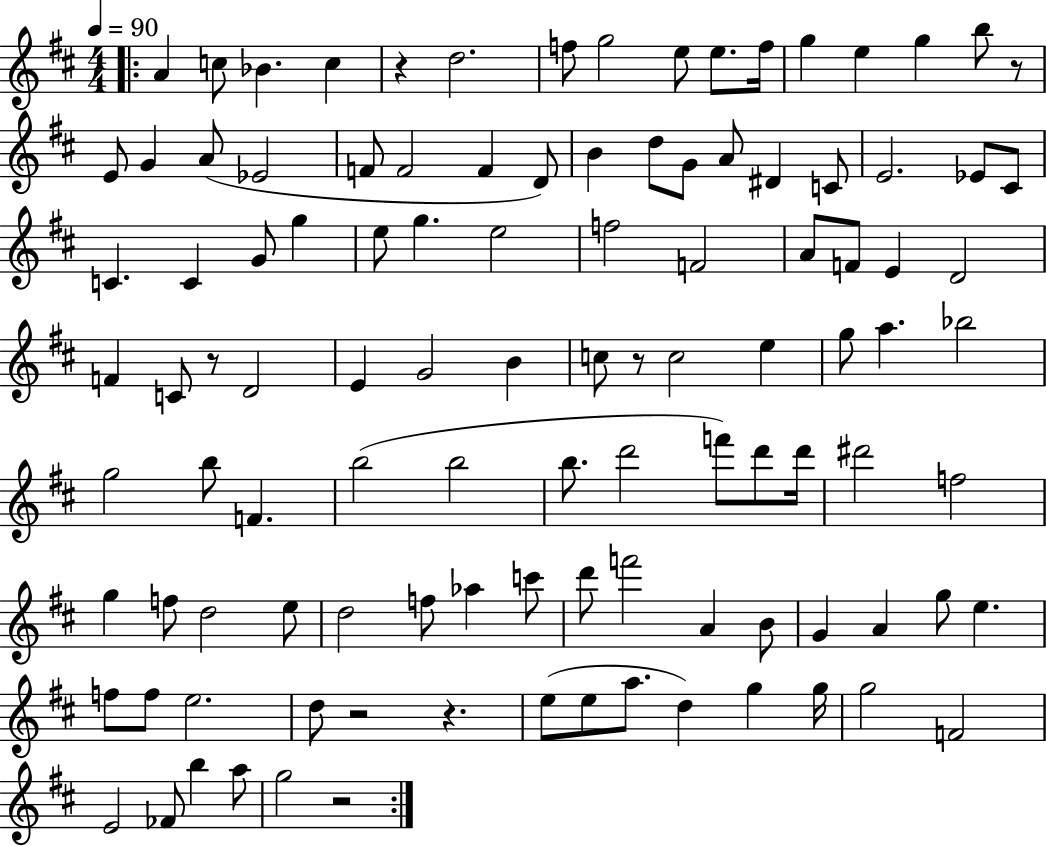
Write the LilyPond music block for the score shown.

{
  \clef treble
  \numericTimeSignature
  \time 4/4
  \key d \major
  \tempo 4 = 90
  \repeat volta 2 { \bar ".|:" a'4 c''8 bes'4. c''4 | r4 d''2. | f''8 g''2 e''8 e''8. f''16 | g''4 e''4 g''4 b''8 r8 | \break e'8 g'4 a'8( ees'2 | f'8 f'2 f'4 d'8) | b'4 d''8 g'8 a'8 dis'4 c'8 | e'2. ees'8 cis'8 | \break c'4. c'4 g'8 g''4 | e''8 g''4. e''2 | f''2 f'2 | a'8 f'8 e'4 d'2 | \break f'4 c'8 r8 d'2 | e'4 g'2 b'4 | c''8 r8 c''2 e''4 | g''8 a''4. bes''2 | \break g''2 b''8 f'4. | b''2( b''2 | b''8. d'''2 f'''8) d'''8 d'''16 | dis'''2 f''2 | \break g''4 f''8 d''2 e''8 | d''2 f''8 aes''4 c'''8 | d'''8 f'''2 a'4 b'8 | g'4 a'4 g''8 e''4. | \break f''8 f''8 e''2. | d''8 r2 r4. | e''8( e''8 a''8. d''4) g''4 g''16 | g''2 f'2 | \break e'2 fes'8 b''4 a''8 | g''2 r2 | }
}